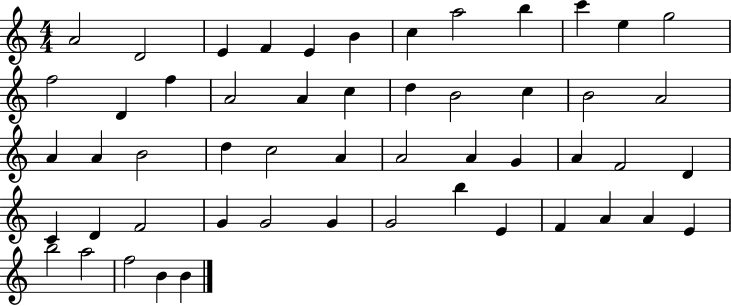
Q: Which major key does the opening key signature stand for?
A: C major